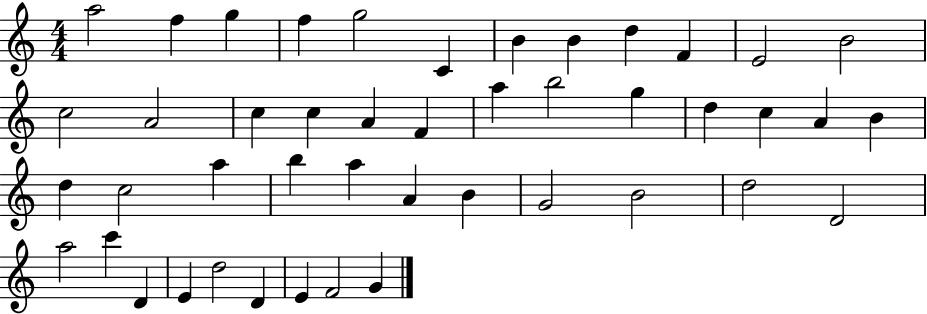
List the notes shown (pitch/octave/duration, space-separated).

A5/h F5/q G5/q F5/q G5/h C4/q B4/q B4/q D5/q F4/q E4/h B4/h C5/h A4/h C5/q C5/q A4/q F4/q A5/q B5/h G5/q D5/q C5/q A4/q B4/q D5/q C5/h A5/q B5/q A5/q A4/q B4/q G4/h B4/h D5/h D4/h A5/h C6/q D4/q E4/q D5/h D4/q E4/q F4/h G4/q